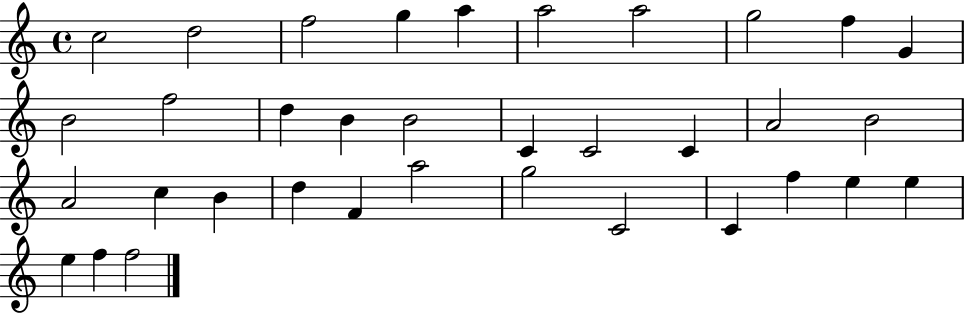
{
  \clef treble
  \time 4/4
  \defaultTimeSignature
  \key c \major
  c''2 d''2 | f''2 g''4 a''4 | a''2 a''2 | g''2 f''4 g'4 | \break b'2 f''2 | d''4 b'4 b'2 | c'4 c'2 c'4 | a'2 b'2 | \break a'2 c''4 b'4 | d''4 f'4 a''2 | g''2 c'2 | c'4 f''4 e''4 e''4 | \break e''4 f''4 f''2 | \bar "|."
}